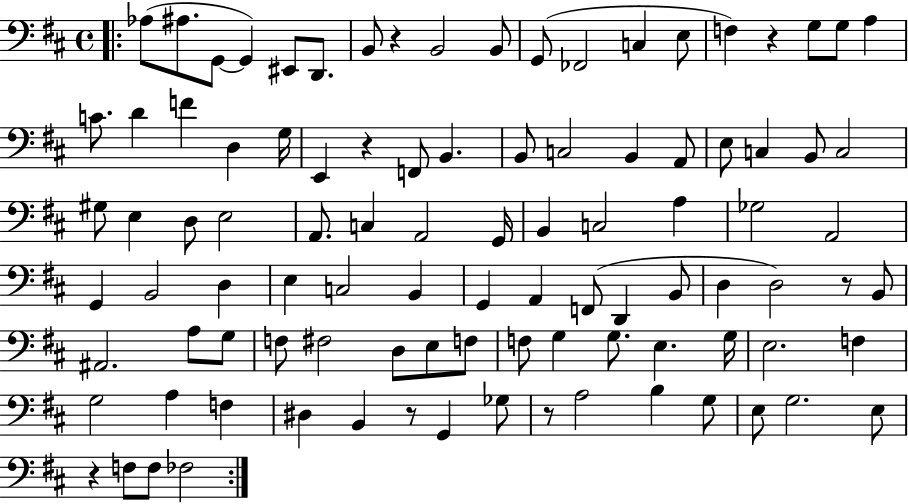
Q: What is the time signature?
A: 4/4